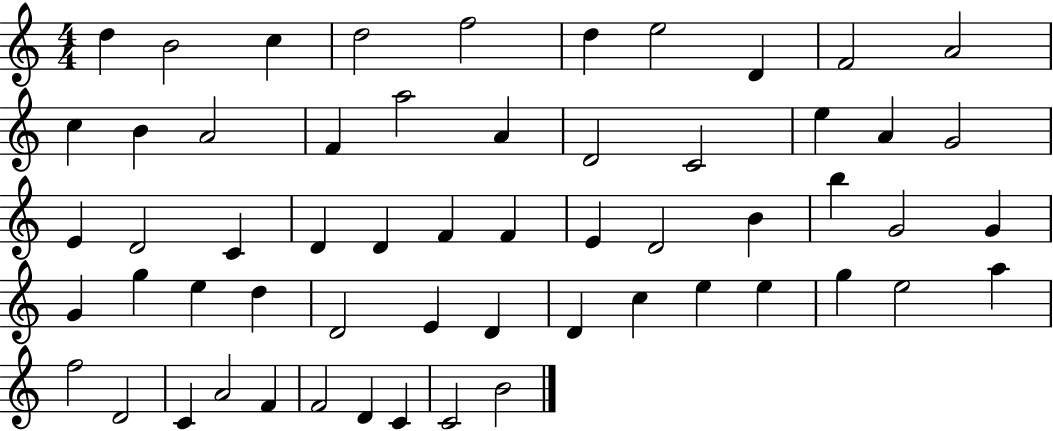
{
  \clef treble
  \numericTimeSignature
  \time 4/4
  \key c \major
  d''4 b'2 c''4 | d''2 f''2 | d''4 e''2 d'4 | f'2 a'2 | \break c''4 b'4 a'2 | f'4 a''2 a'4 | d'2 c'2 | e''4 a'4 g'2 | \break e'4 d'2 c'4 | d'4 d'4 f'4 f'4 | e'4 d'2 b'4 | b''4 g'2 g'4 | \break g'4 g''4 e''4 d''4 | d'2 e'4 d'4 | d'4 c''4 e''4 e''4 | g''4 e''2 a''4 | \break f''2 d'2 | c'4 a'2 f'4 | f'2 d'4 c'4 | c'2 b'2 | \break \bar "|."
}